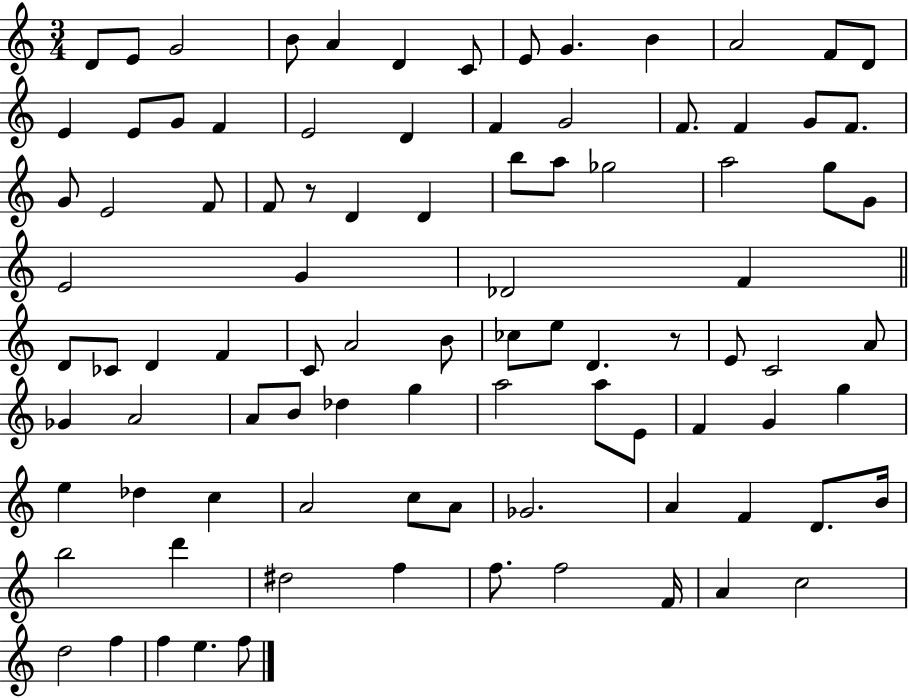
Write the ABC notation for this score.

X:1
T:
M:3/4
L:1/8
K:C
D E G4 | B A2 D2 C | E G3 B2 | A4 F D |
E2 E G F2 | E4 D2 | F2 G4 | F3/2 F2 G F3/2 |
G E4 F | F z D2 D2 | b a _g4 | a4 g G |
E4 G2 | _D4 F2 ||
K:Am
D _C D2 F2 | C A4 B | _c e D3 z | E C4 A |
_G2 A4 | A B _d2 g2 | a4 a E | F2 G2 g2 |
e2 _d2 c2 | A4 c A | _G6 | A2 F2 D3/2 B/2 |
b4 d'2 | ^d4 f2 | f3/2 f4 F/2 | A2 c4 |
d4 f2 | f2 e3 f |]